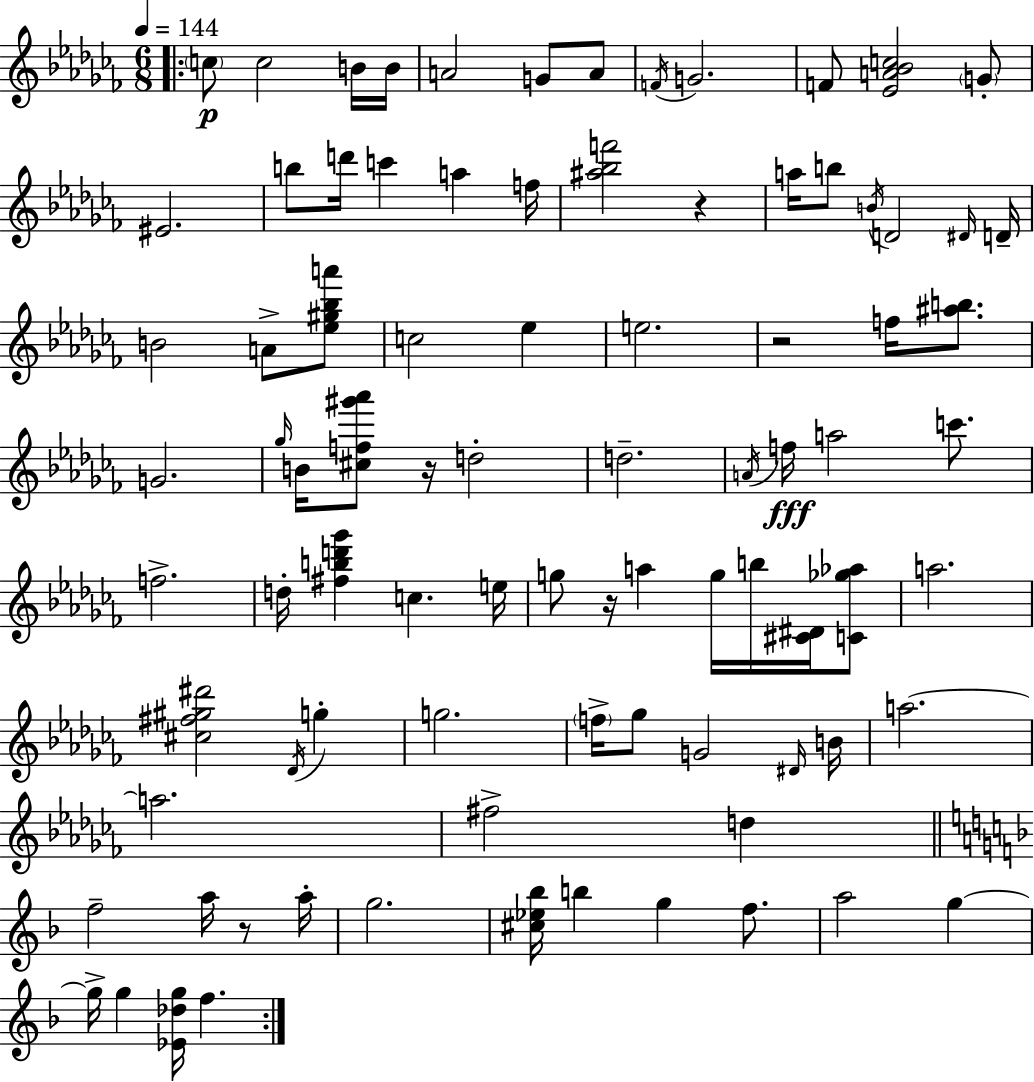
{
  \clef treble
  \numericTimeSignature
  \time 6/8
  \key aes \minor
  \tempo 4 = 144
  \repeat volta 2 { \bar ".|:" \parenthesize c''8\p c''2 b'16 b'16 | a'2 g'8 a'8 | \acciaccatura { f'16 } g'2. | f'8 <ees' a' bes' c''>2 \parenthesize g'8-. | \break eis'2. | b''8 d'''16 c'''4 a''4 f''16 | <ais'' bes'' f'''>2 r4 | a''16 b''8 \acciaccatura { b'16 } d'2 \grace { dis'16 } d'16-- | \break b'2 a'8-> <ees'' gis'' bes'' a'''>8 | c''2 ees''4 | e''2. | r2 f''16 <ais'' b''>8. | \break g'2. | \grace { ges''16 } b'16 <cis'' f'' gis''' aes'''>8 r16 d''2-. | d''2.-- | \acciaccatura { a'16 } f''16\fff a''2 c'''8. | \break f''2.-> | d''16-. <fis'' b'' d''' ges'''>4 c''4. e''16 | g''8 r16 a''4 g''16 b''16 <cis' dis'>16 <c' ges'' aes''>8 | a''2. | \break <cis'' fis'' gis'' dis'''>2 \acciaccatura { des'16 } g''4-. | g''2. | \parenthesize f''16-> ges''8 g'2 \grace { dis'16 } b'16 | a''2.~ | \break a''2. | fis''2-> d''4 | \bar "||" \break \key f \major f''2-- a''16 r8 a''16-. | g''2. | <cis'' ees'' bes''>16 b''4 g''4 f''8. | a''2 g''4~ | \break g''16-> g''4 <ees' des'' g''>16 f''4. | }
}